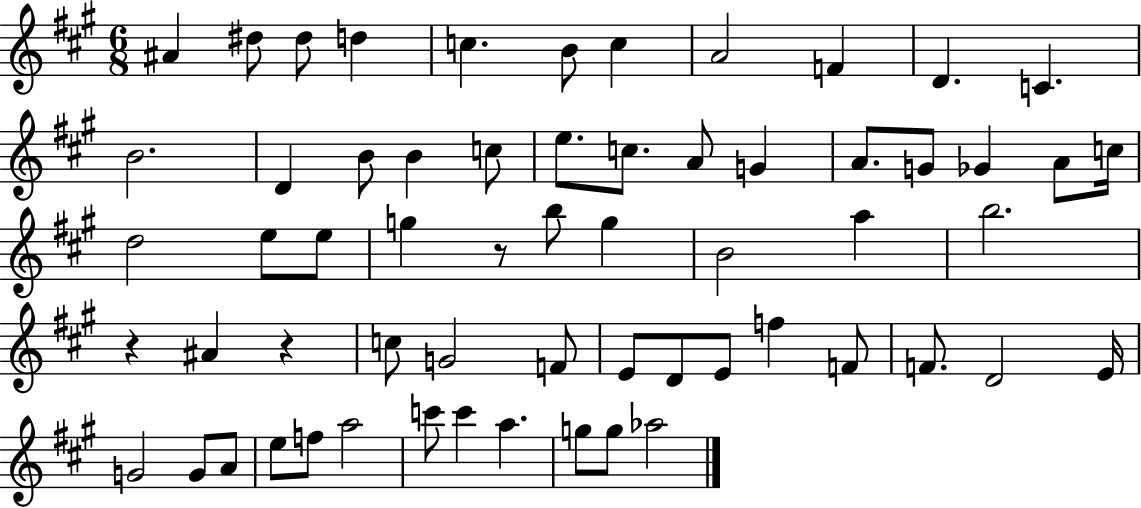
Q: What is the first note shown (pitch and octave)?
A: A#4